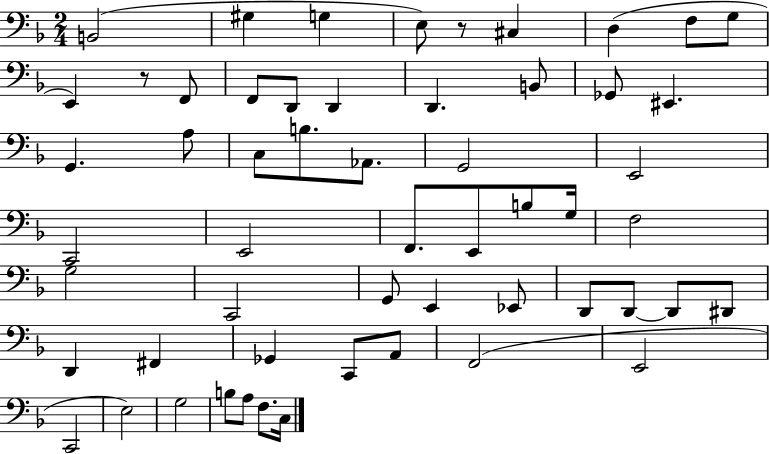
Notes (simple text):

B2/h G#3/q G3/q E3/e R/e C#3/q D3/q F3/e G3/e E2/q R/e F2/e F2/e D2/e D2/q D2/q. B2/e Gb2/e E#2/q. G2/q. A3/e C3/e B3/e. Ab2/e. G2/h E2/h C2/h E2/h F2/e. E2/e B3/e G3/s F3/h G3/h C2/h G2/e E2/q Eb2/e D2/e D2/e D2/e D#2/e D2/q F#2/q Gb2/q C2/e A2/e F2/h E2/h C2/h E3/h G3/h B3/e A3/e F3/e. C3/s